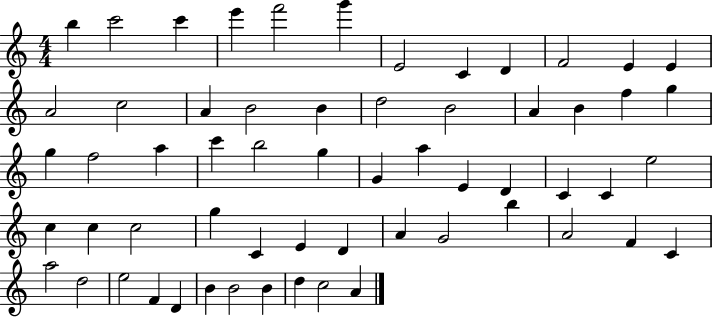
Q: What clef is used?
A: treble